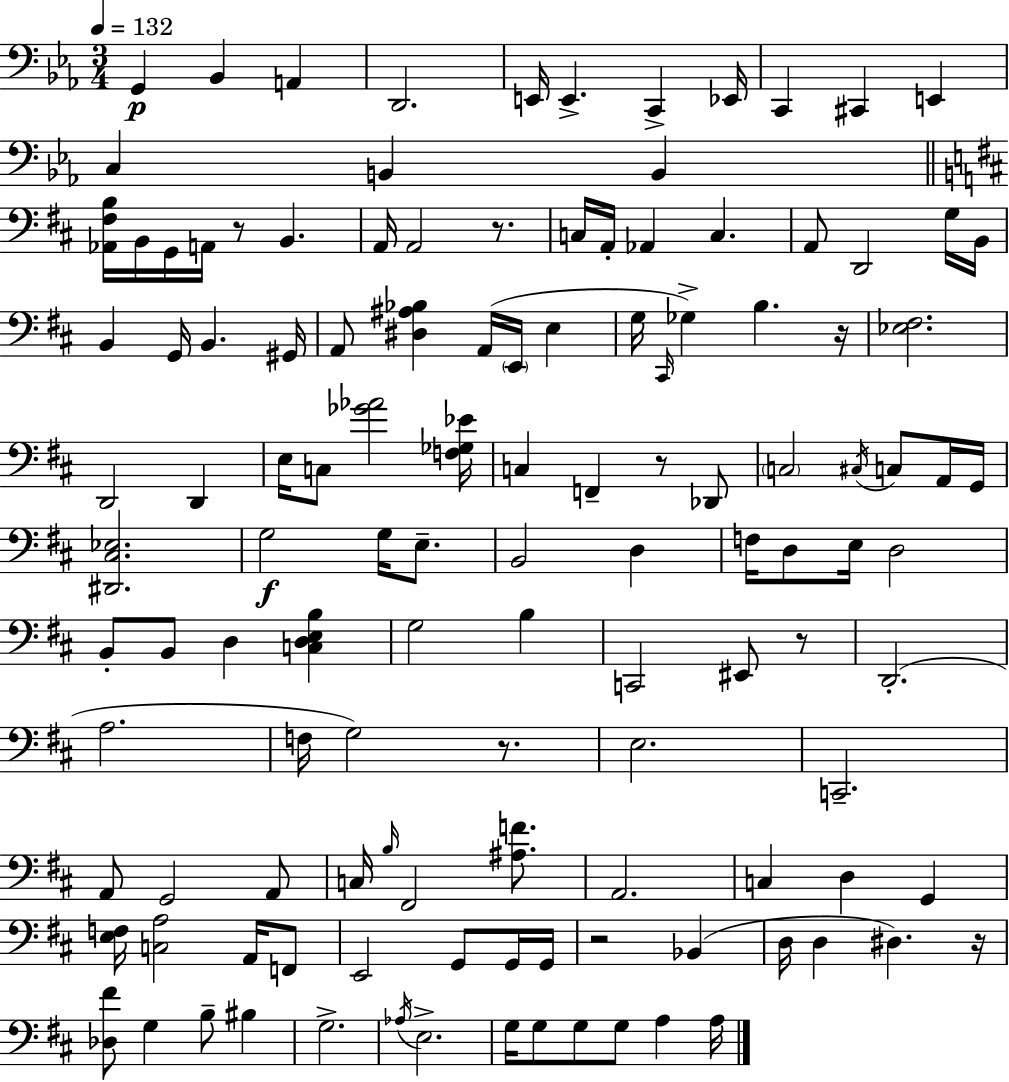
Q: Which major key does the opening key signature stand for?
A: Eb major